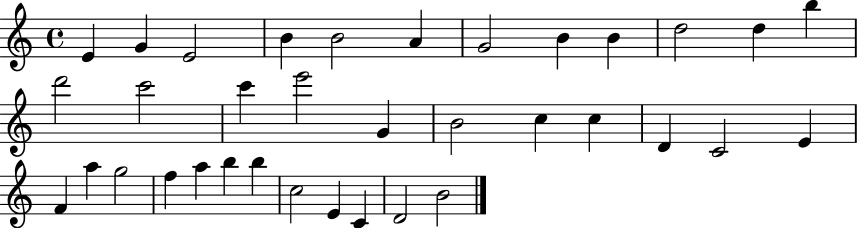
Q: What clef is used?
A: treble